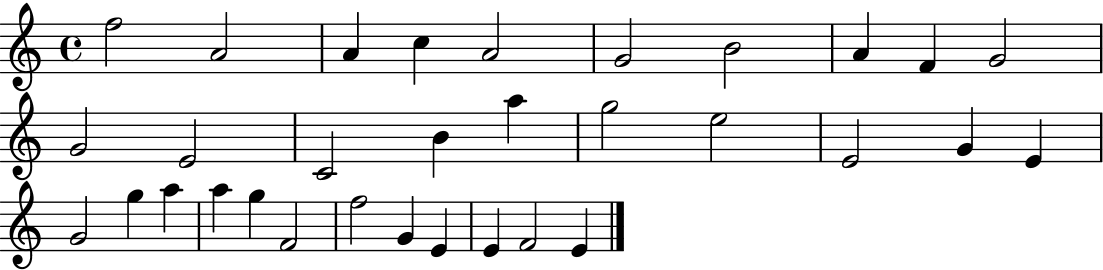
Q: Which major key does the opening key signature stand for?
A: C major